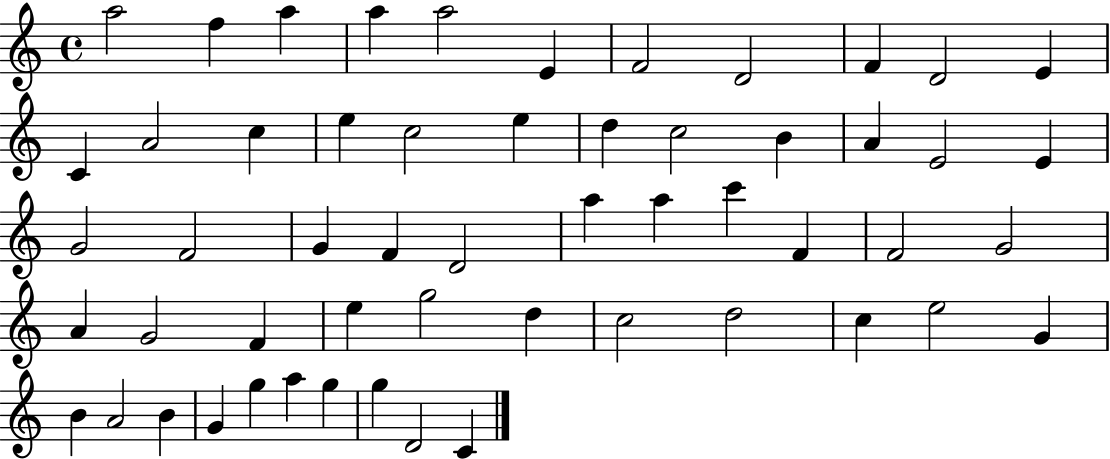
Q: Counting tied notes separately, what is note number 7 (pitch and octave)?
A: F4